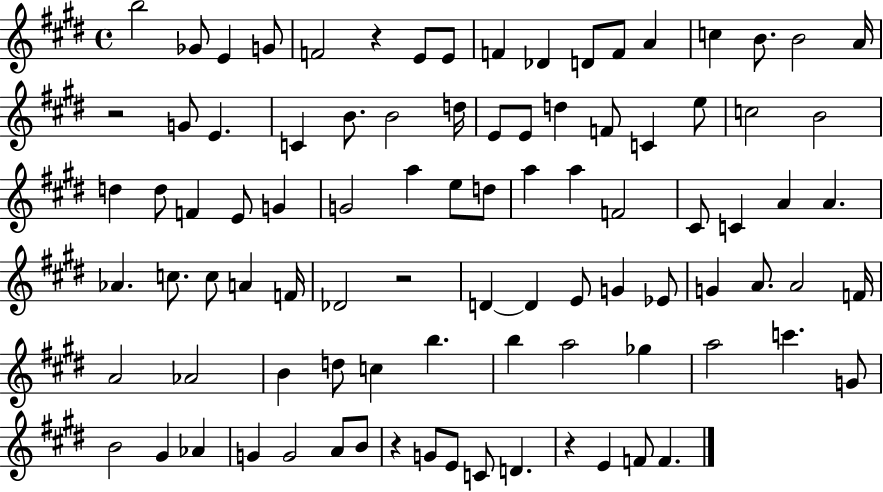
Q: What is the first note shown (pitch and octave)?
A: B5